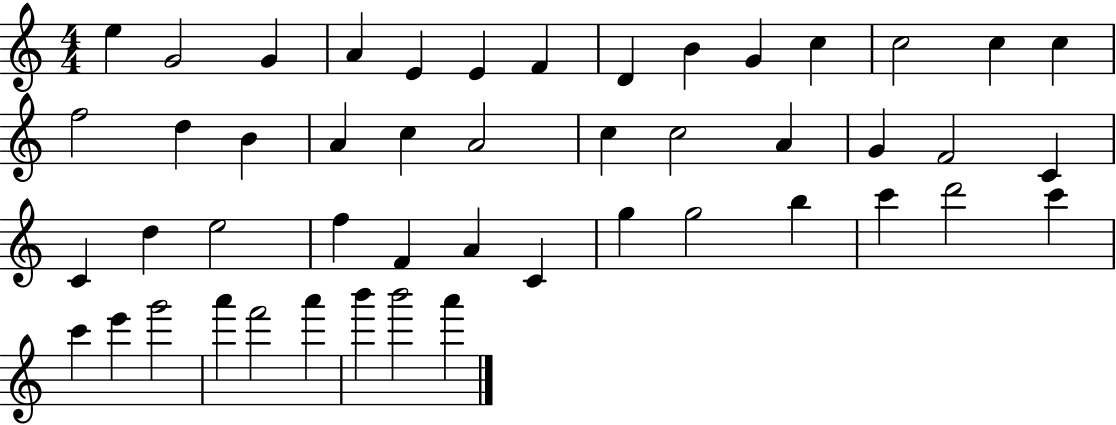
{
  \clef treble
  \numericTimeSignature
  \time 4/4
  \key c \major
  e''4 g'2 g'4 | a'4 e'4 e'4 f'4 | d'4 b'4 g'4 c''4 | c''2 c''4 c''4 | \break f''2 d''4 b'4 | a'4 c''4 a'2 | c''4 c''2 a'4 | g'4 f'2 c'4 | \break c'4 d''4 e''2 | f''4 f'4 a'4 c'4 | g''4 g''2 b''4 | c'''4 d'''2 c'''4 | \break c'''4 e'''4 g'''2 | a'''4 f'''2 a'''4 | b'''4 b'''2 a'''4 | \bar "|."
}